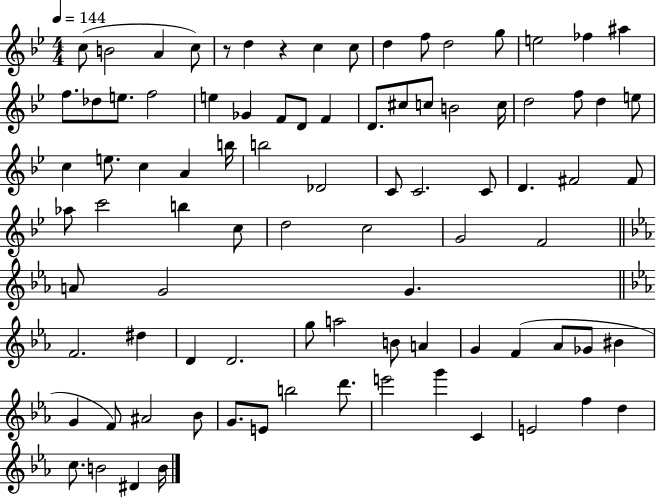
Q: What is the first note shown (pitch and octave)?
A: C5